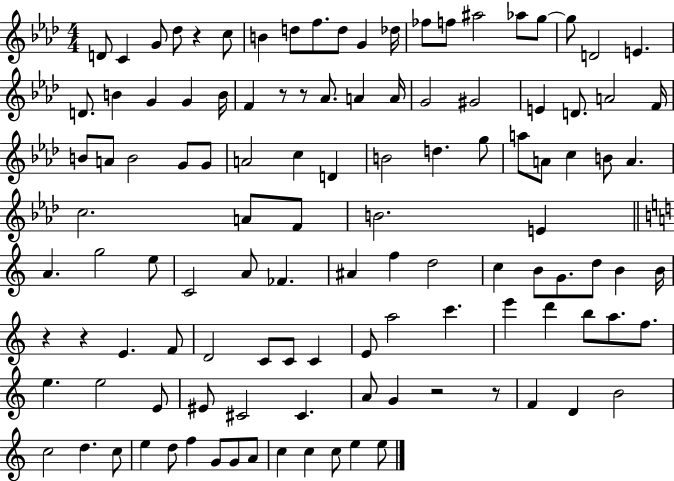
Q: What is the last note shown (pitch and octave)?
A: E5